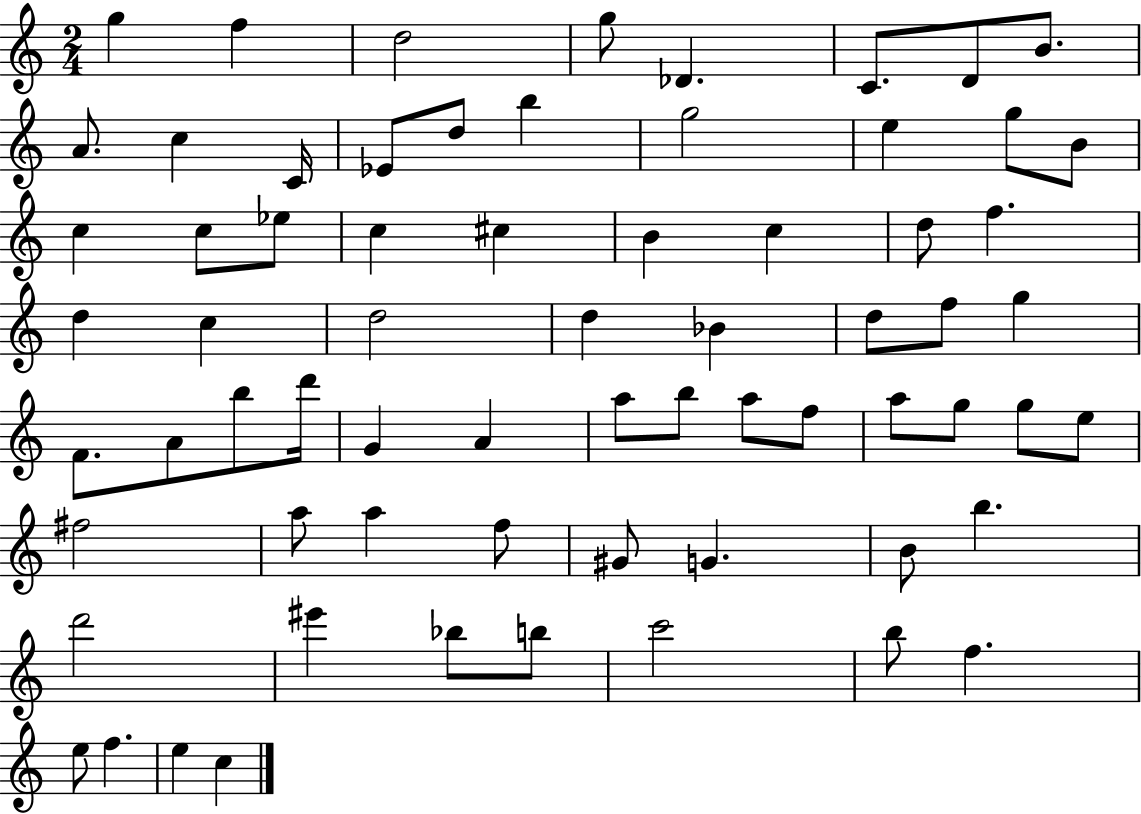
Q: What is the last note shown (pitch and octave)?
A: C5